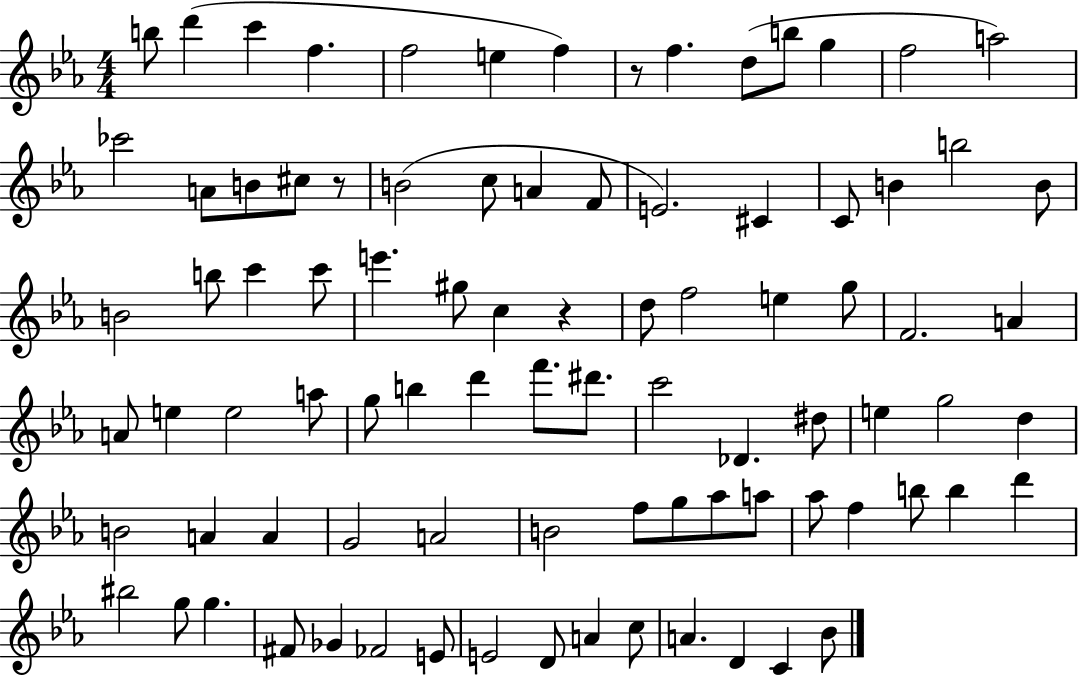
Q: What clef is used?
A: treble